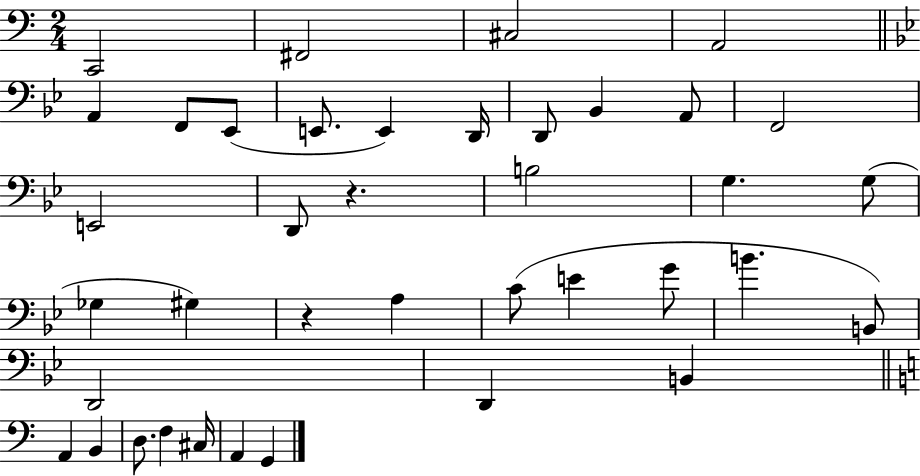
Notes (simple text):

C2/h F#2/h C#3/h A2/h A2/q F2/e Eb2/e E2/e. E2/q D2/s D2/e Bb2/q A2/e F2/h E2/h D2/e R/q. B3/h G3/q. G3/e Gb3/q G#3/q R/q A3/q C4/e E4/q G4/e B4/q. B2/e D2/h D2/q B2/q A2/q B2/q D3/e. F3/q C#3/s A2/q G2/q